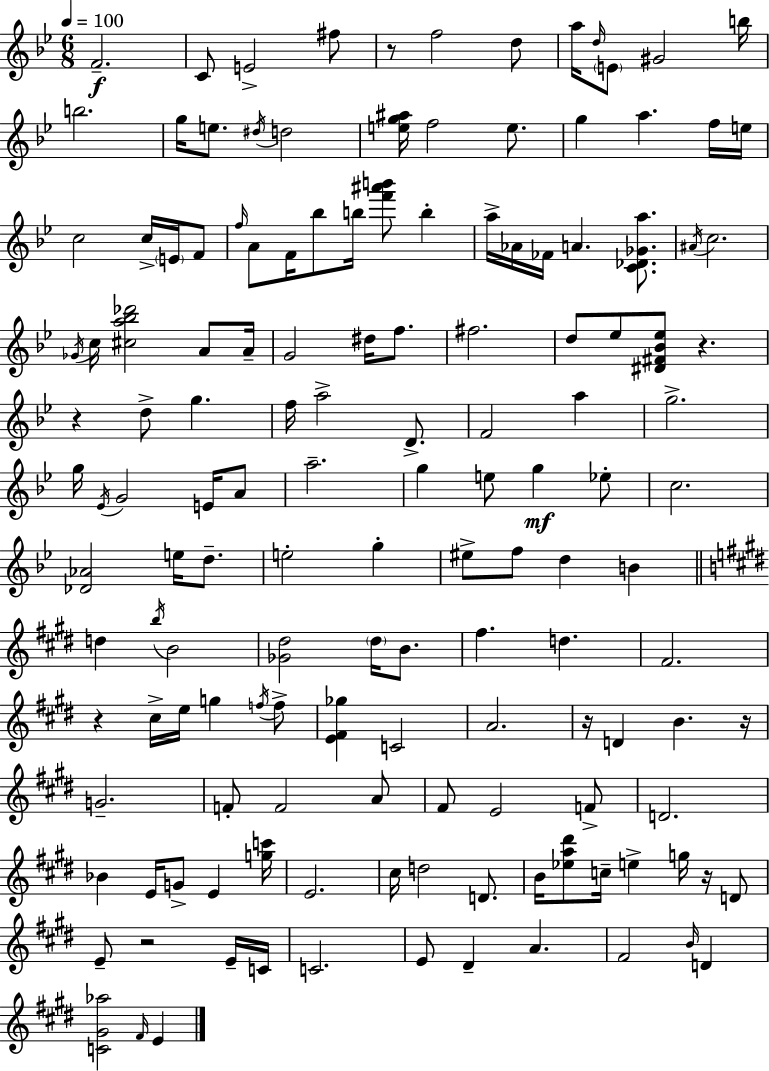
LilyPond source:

{
  \clef treble
  \numericTimeSignature
  \time 6/8
  \key bes \major
  \tempo 4 = 100
  f'2.--\f | c'8 e'2-> fis''8 | r8 f''2 d''8 | a''16 \grace { d''16 } \parenthesize e'8 gis'2 b''16 | \break b''2. | g''16 e''8. \acciaccatura { dis''16 } d''2 | <e'' g'' ais''>16 f''2 e''8. | g''4 a''4. f''16 e''16 | \break c''2 c''16-> \parenthesize e'16 f'8 | \grace { f''16 } a'8 f'16 bes''8 b''16 <f''' ais''' b'''>8 b''4-. | a''16-> aes'16 fes'16 a'4. <c' des' ges' a''>8. | \acciaccatura { ais'16 } c''2. | \break \acciaccatura { ges'16 } c''16 <cis'' a'' bes'' des'''>2 a'8 a'16-- | g'2 dis''16 f''8. | fis''2. | d''8 ees''8 <dis' fis' bes' ees''>8 r4. | \break r4 d''8-> g''4. | f''16 a''2-> d'8.-> | f'2 a''4 | g''2.-> | \break g''16 \acciaccatura { ees'16 } g'2 e'16 a'8 | a''2.-- | g''4 e''8 g''4\mf ees''8-. | c''2. | \break <des' aes'>2 e''16 d''8.-- | e''2-. g''4-. | eis''8-> f''8 d''4 b'4 | \bar "||" \break \key e \major d''4 \acciaccatura { b''16 } b'2 | <ges' dis''>2 \parenthesize dis''16 b'8. | fis''4. d''4. | fis'2. | \break r4 cis''16-> e''16 g''4 \acciaccatura { f''16 } f''8-> | <e' fis' ges''>4 c'2 | a'2. | r16 d'4 b'4. r16 | \break g'2.-- | f'8-. f'2 a'8 | fis'8 e'2 f'8-> | d'2. | \break bes'4 e'16 g'8-> e'4 <g'' c'''>16 | e'2. | cis''16 d''2 d'8. | b'16 <ees'' a'' dis'''>8 c''16-- e''4-> g''16 r16 d'8 | \break e'8-- r2 e'16-- c'16 | c'2. | e'8 dis'4-- a'4. | fis'2 \grace { b'16 } d'4 | \break <c' gis' aes''>2 \grace { fis'16 } e'4 | \bar "|."
}